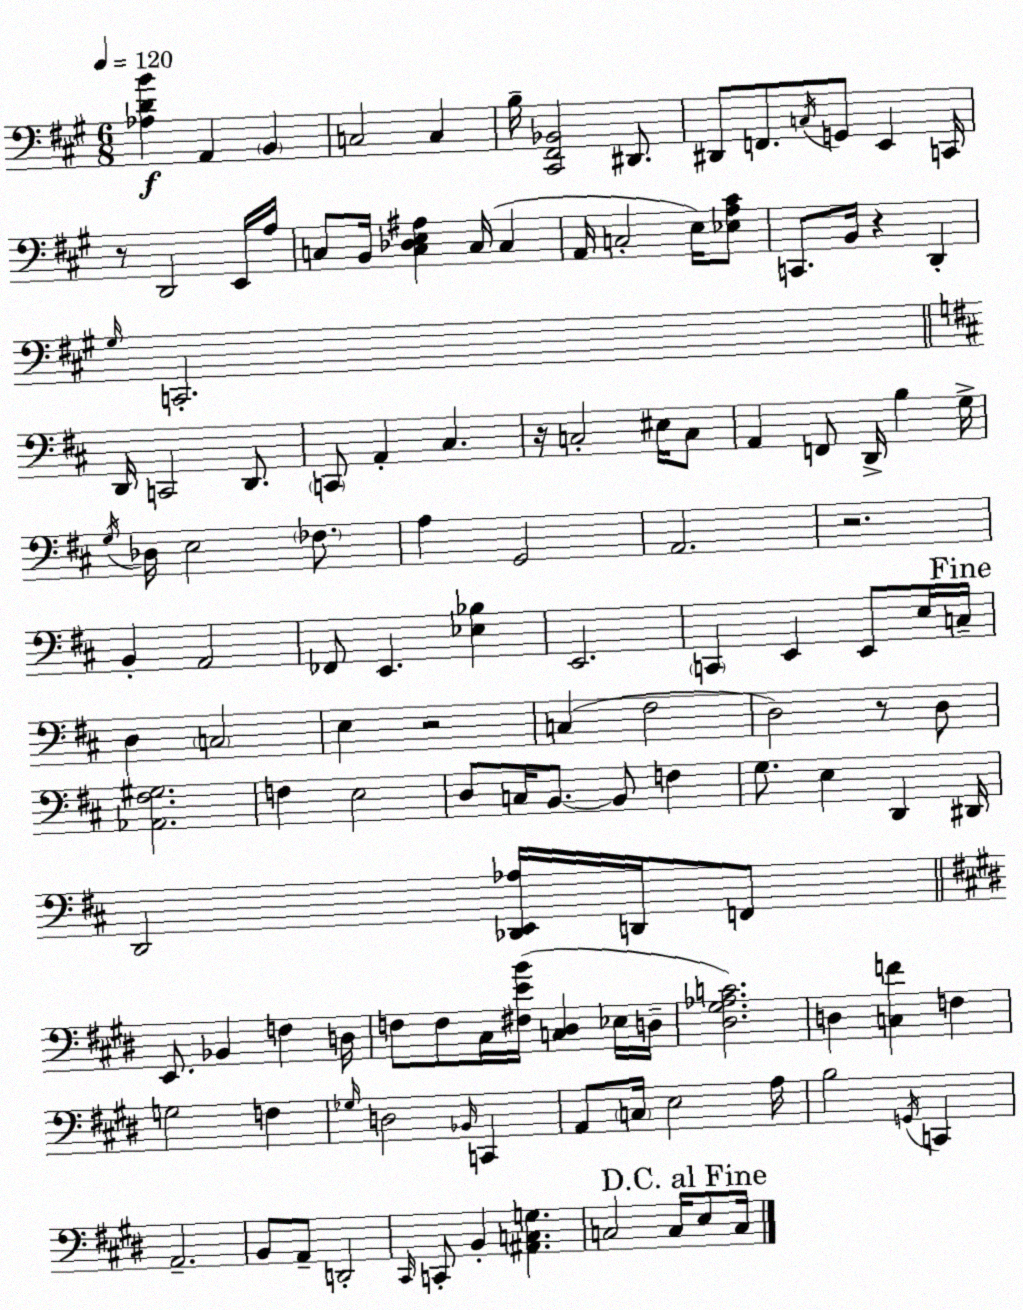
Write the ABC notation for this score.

X:1
T:
M:6/8
L:1/8
Q:1/4=120
K:A clef=bass
!f![_A,DB]2 =A,,2 B,,2 | =C,4 =C,2 | !tenuto!B,/2 [C,,F,,_B,,]4 ^D,,3/2 | ^D,, =F,,3/2 {/=C,/2} =G,, E,,2 =C,,/2 |
z D,,4 E,,/2 A,/2 | =C, B,,/2 [=C,_D,E,^A,]2 (=C,/2 =C,2 | A,,/2 .=C,4 E,/2) [_E,A,^C] | =C,,3/2 B,,/2 z2 .D,,2 |
{G,/2} .=C,,6 ||
K:D clef=bass
D,,/2 =C,,4 D,,3/2 | =C,, .A,,2 ^C,3 | z/2 .=C,4 ^E,/2 =C, | A,,2 =F,, !accent!D,,/2 B,2 !accent!G,/2 |
{/G,/2} _D,/2 E,4 _F,3/2 | A,2 G,,4 | A,,6 | z6 |
.B,,2 A,,4 | _F,, E,,3 [_E,_B,]2 | E,,6 | =C,,2 E,,2 E,, E,/2 !tenuto!=C,/2 "^Fine"|
D,2 =C,4 | E,2 z4 | (=C,2 F,4 | D,4) z D, |
[_A,,F,^G,]6 | =F,2 E,4 | D, =C,/2 B,,3/2- B,, =F,2 | G,3/2 E,2 D,,2 ^D,,/2 |
D,,4 [_D,,E,,_A,]/2 =D,,/2 =F,, ||
K:E clef=bass
E,,3/2 _B,,2 =F,2 =D,/2 | =F, =F, C,/2 ([^F,EB]/2 [=C,D,]2 _E,/2 !tenuto!=D,/2 | [D,G,_A,=C]6) | =D,2 [=C,=F]2 =F,2 |
=G,4 =F,2 | {_G,/2} =D,4 {_B,,/2} =C,,2 | A,, =C,/2 E,4 A,/2 | B,4 {/=G,,/2} =C,,2 |
!tenuto!A,,6 | B,, !tenuto!A,, .=D,,4 | {C,,/2} .=C,, .B,,2 [^A,,=C,=G,]3 | =C,4 =C,/2 E, =C,/2 "^D.C. al Fine"|]